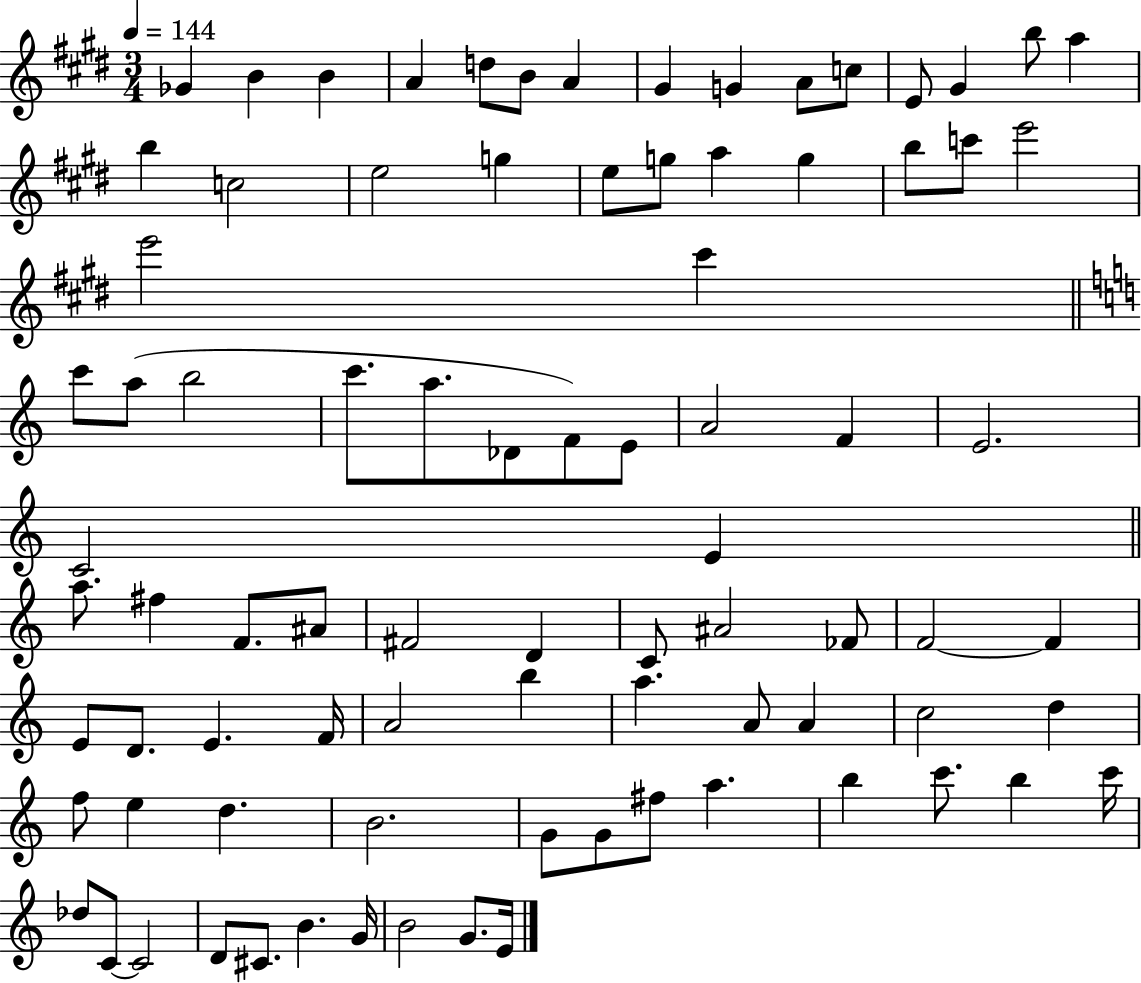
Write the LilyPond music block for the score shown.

{
  \clef treble
  \numericTimeSignature
  \time 3/4
  \key e \major
  \tempo 4 = 144
  ges'4 b'4 b'4 | a'4 d''8 b'8 a'4 | gis'4 g'4 a'8 c''8 | e'8 gis'4 b''8 a''4 | \break b''4 c''2 | e''2 g''4 | e''8 g''8 a''4 g''4 | b''8 c'''8 e'''2 | \break e'''2 cis'''4 | \bar "||" \break \key c \major c'''8 a''8( b''2 | c'''8. a''8. des'8 f'8) e'8 | a'2 f'4 | e'2. | \break c'2 e'4 | \bar "||" \break \key a \minor a''8. fis''4 f'8. ais'8 | fis'2 d'4 | c'8 ais'2 fes'8 | f'2~ f'4 | \break e'8 d'8. e'4. f'16 | a'2 b''4 | a''4. a'8 a'4 | c''2 d''4 | \break f''8 e''4 d''4. | b'2. | g'8 g'8 fis''8 a''4. | b''4 c'''8. b''4 c'''16 | \break des''8 c'8~ c'2 | d'8 cis'8. b'4. g'16 | b'2 g'8. e'16 | \bar "|."
}